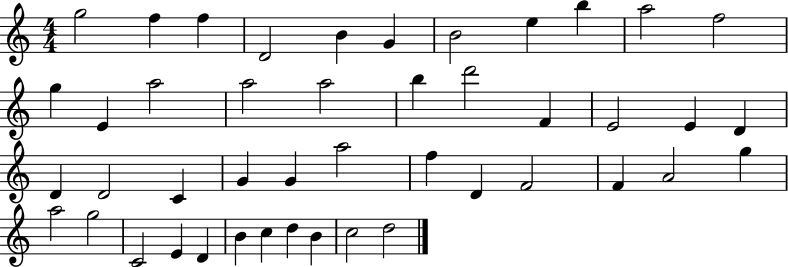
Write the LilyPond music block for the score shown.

{
  \clef treble
  \numericTimeSignature
  \time 4/4
  \key c \major
  g''2 f''4 f''4 | d'2 b'4 g'4 | b'2 e''4 b''4 | a''2 f''2 | \break g''4 e'4 a''2 | a''2 a''2 | b''4 d'''2 f'4 | e'2 e'4 d'4 | \break d'4 d'2 c'4 | g'4 g'4 a''2 | f''4 d'4 f'2 | f'4 a'2 g''4 | \break a''2 g''2 | c'2 e'4 d'4 | b'4 c''4 d''4 b'4 | c''2 d''2 | \break \bar "|."
}